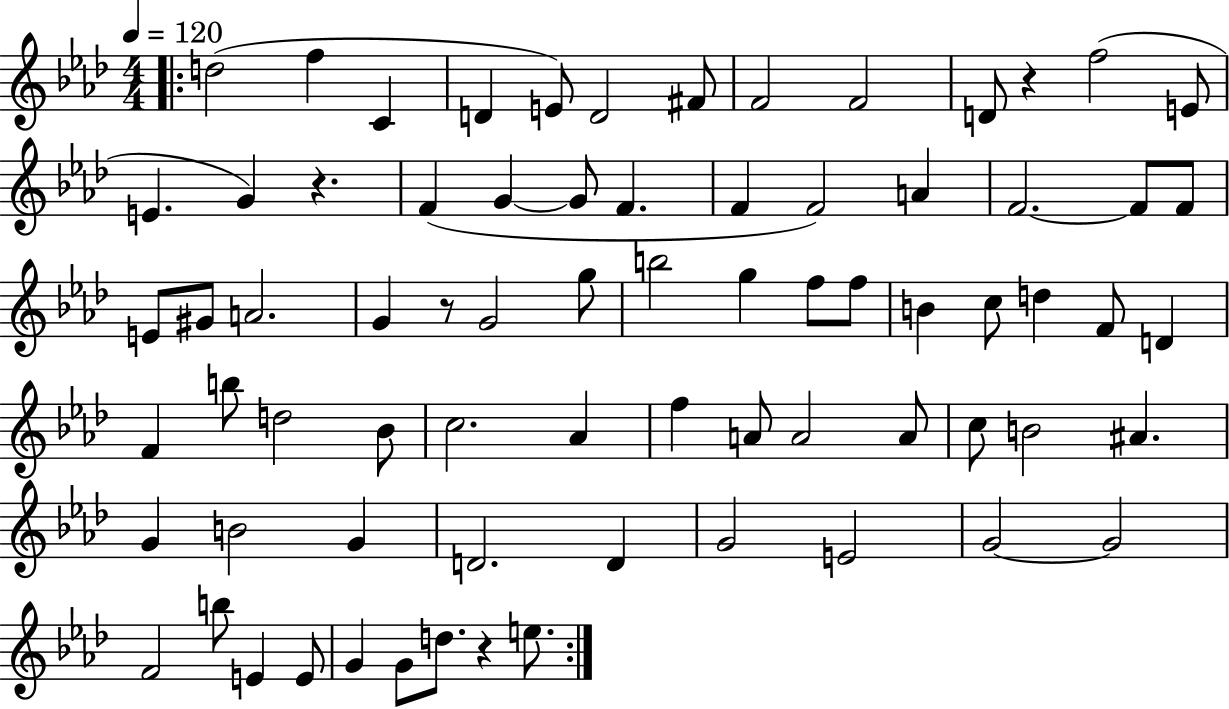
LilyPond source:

{
  \clef treble
  \numericTimeSignature
  \time 4/4
  \key aes \major
  \tempo 4 = 120
  \repeat volta 2 { \bar ".|:" d''2( f''4 c'4 | d'4 e'8) d'2 fis'8 | f'2 f'2 | d'8 r4 f''2( e'8 | \break e'4. g'4) r4. | f'4( g'4~ g'8 f'4. | f'4 f'2) a'4 | f'2.~ f'8 f'8 | \break e'8 gis'8 a'2. | g'4 r8 g'2 g''8 | b''2 g''4 f''8 f''8 | b'4 c''8 d''4 f'8 d'4 | \break f'4 b''8 d''2 bes'8 | c''2. aes'4 | f''4 a'8 a'2 a'8 | c''8 b'2 ais'4. | \break g'4 b'2 g'4 | d'2. d'4 | g'2 e'2 | g'2~ g'2 | \break f'2 b''8 e'4 e'8 | g'4 g'8 d''8. r4 e''8. | }
}